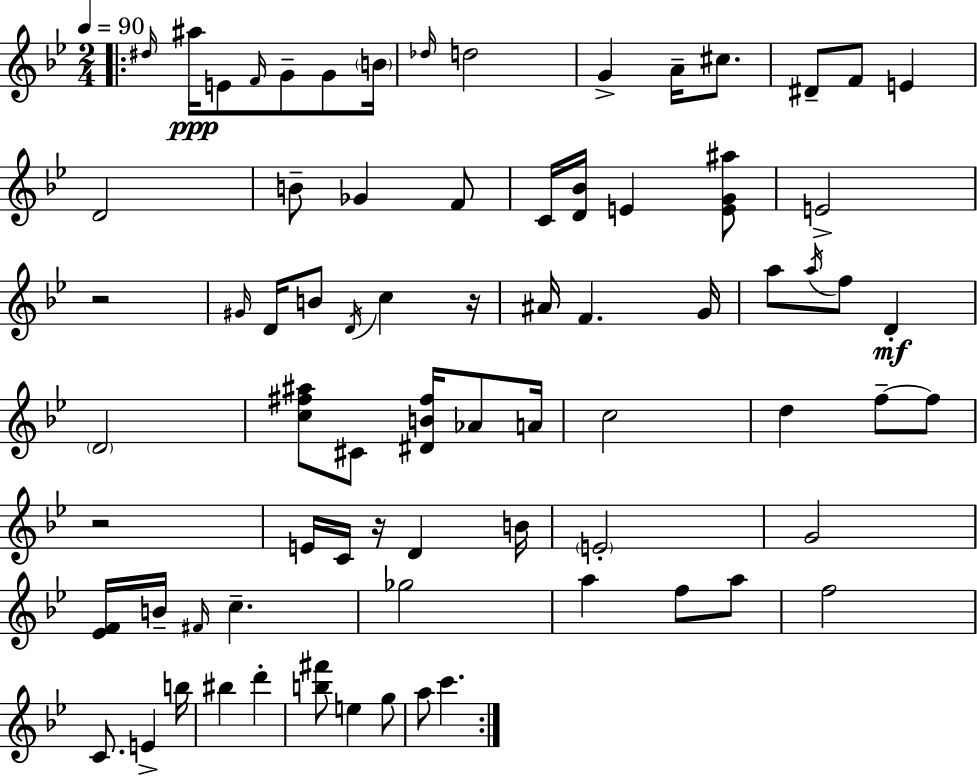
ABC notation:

X:1
T:
M:2/4
L:1/8
Q:1/4=90
K:Gm
|: {^d/2} !ppp!^a/2 =E {F/2} !tenuto!G G =B/2 | {_d/2} =d4 | !accent!G2 !tenuto!A/2 ^c3/2 | !tenuto!^D F =E2 |
D4 | !tenuto!=B _G2 F | C/2 [DB]/2 =E2 [=EG^a] | !accent!=E4 |
z4 | {^G/2} D/2 =B {/D/2} c2 z/2 | ^A/2 F3 G/2 | a {/a/2} f !mf!.D2 |
D4 | [c^f^a] ^C [^D=B^f]/2 _A =A/2 | c4 | d2 !tenuto!f- f |
z4 | =E/2 C/2 z/2 D2 =B/2 | .=E4 | G4 |
[EF]/2 !tenuto!=B/2 {^F/2} !tenuto!c3 | _g4 | a2 f a | f4 |
C3/2 !accent!=E2 =b/2 | ^b2 .d'2 | [=b^f'] =e2 g | a c'3 :|